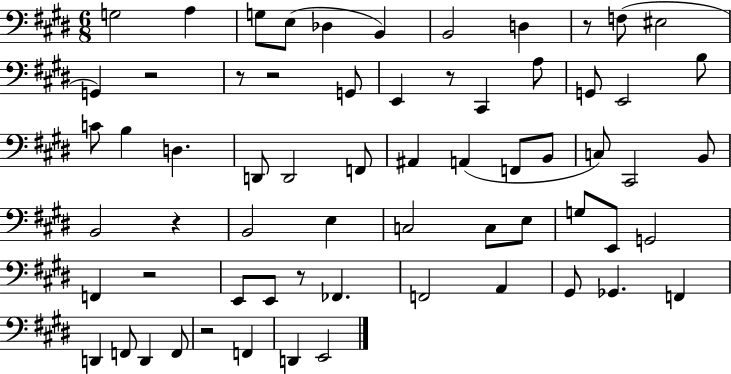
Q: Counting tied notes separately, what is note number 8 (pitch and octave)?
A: D3